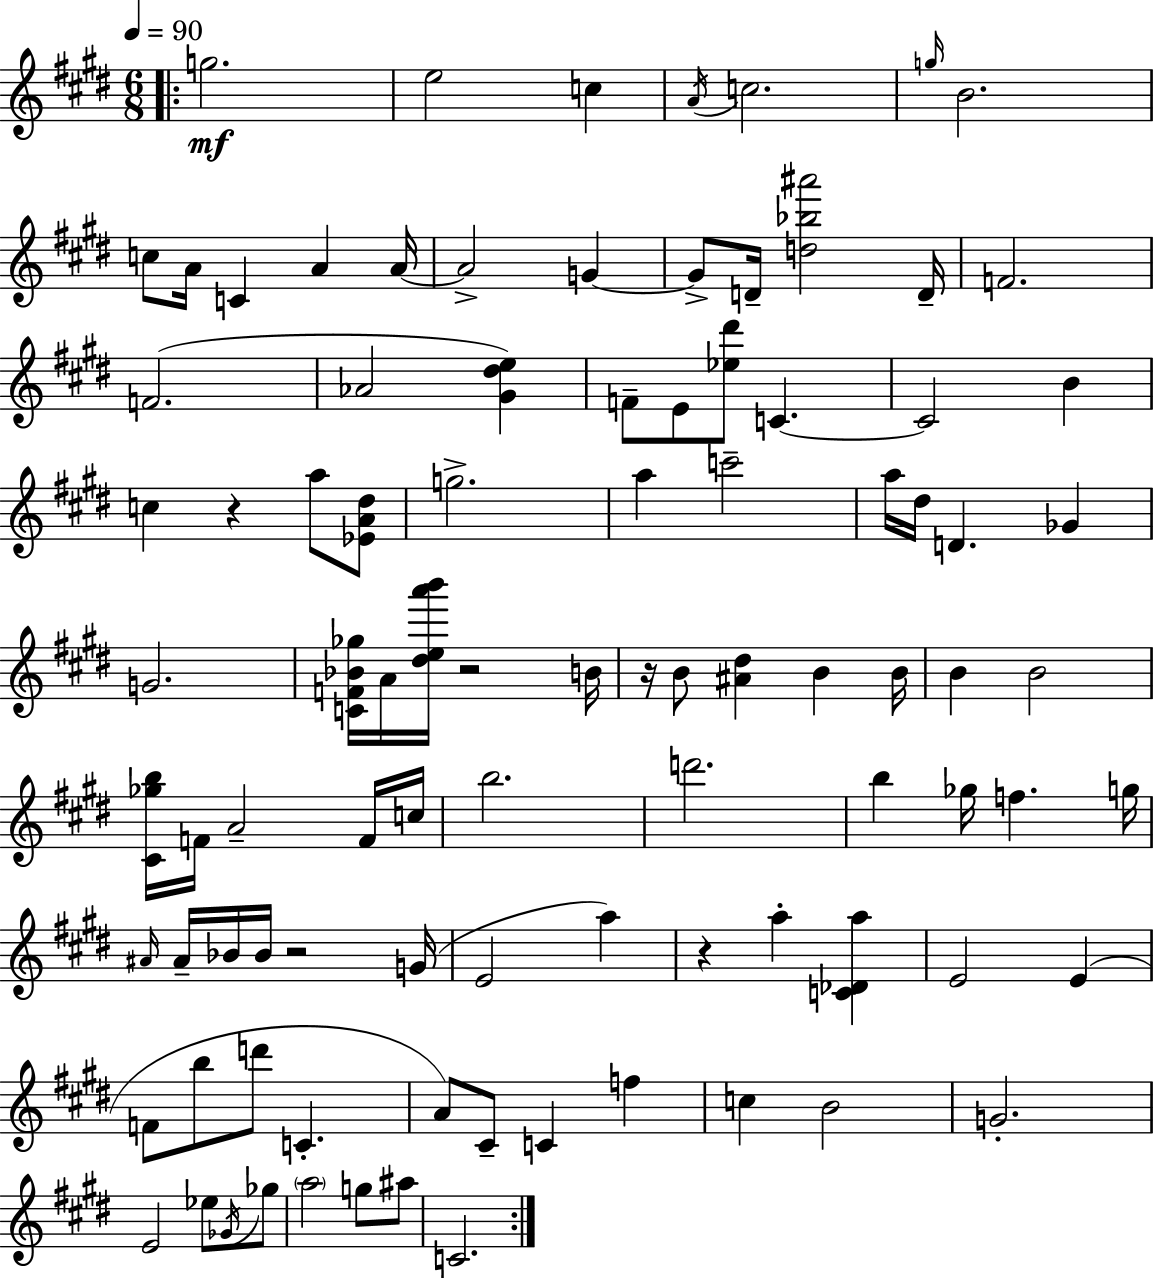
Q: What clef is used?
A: treble